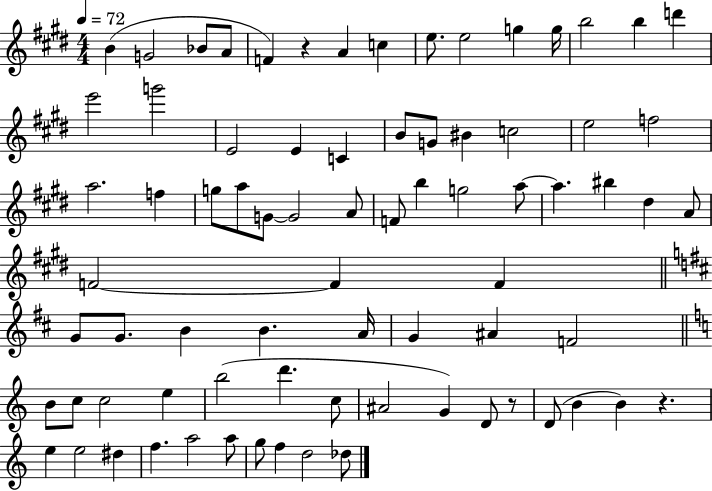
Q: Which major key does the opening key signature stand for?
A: E major